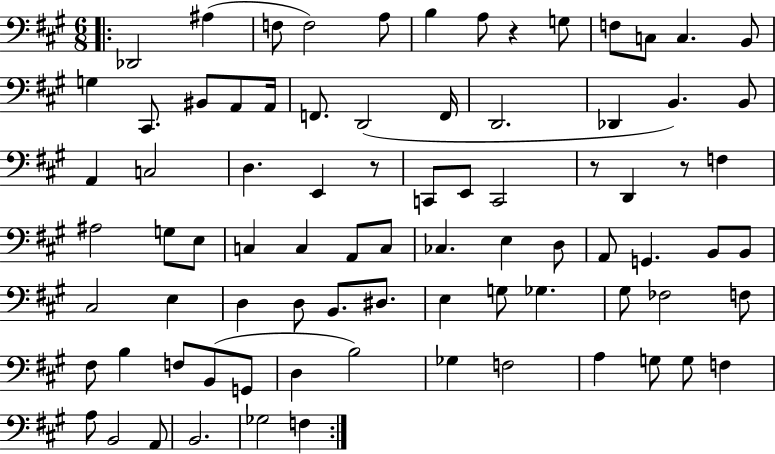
Db2/h A#3/q F3/e F3/h A3/e B3/q A3/e R/q G3/e F3/e C3/e C3/q. B2/e G3/q C#2/e. B#2/e A2/e A2/s F2/e. D2/h F2/s D2/h. Db2/q B2/q. B2/e A2/q C3/h D3/q. E2/q R/e C2/e E2/e C2/h R/e D2/q R/e F3/q A#3/h G3/e E3/e C3/q C3/q A2/e C3/e Cb3/q. E3/q D3/e A2/e G2/q. B2/e B2/e C#3/h E3/q D3/q D3/e B2/e. D#3/e. E3/q G3/e Gb3/q. G#3/e Fb3/h F3/e F#3/e B3/q F3/e B2/e G2/e D3/q B3/h Gb3/q F3/h A3/q G3/e G3/e F3/q A3/e B2/h A2/e B2/h. Gb3/h F3/q